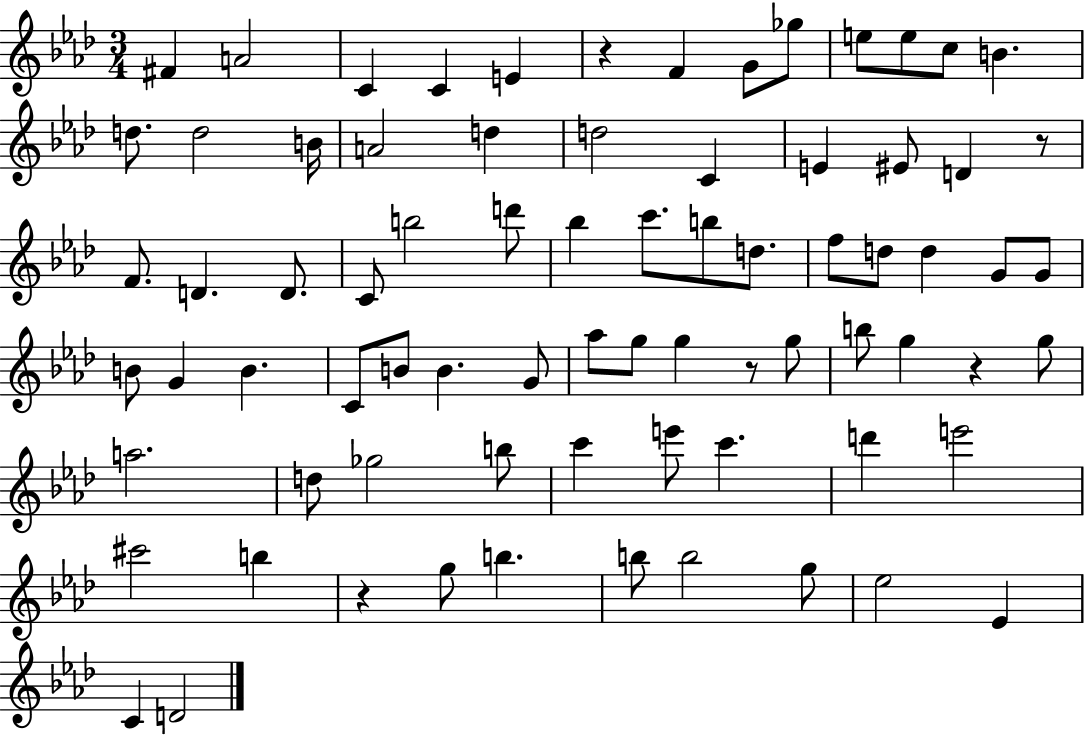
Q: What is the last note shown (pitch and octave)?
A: D4